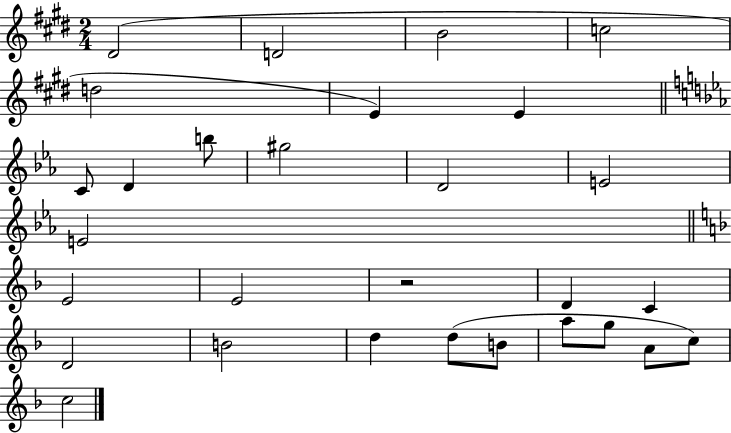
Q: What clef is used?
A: treble